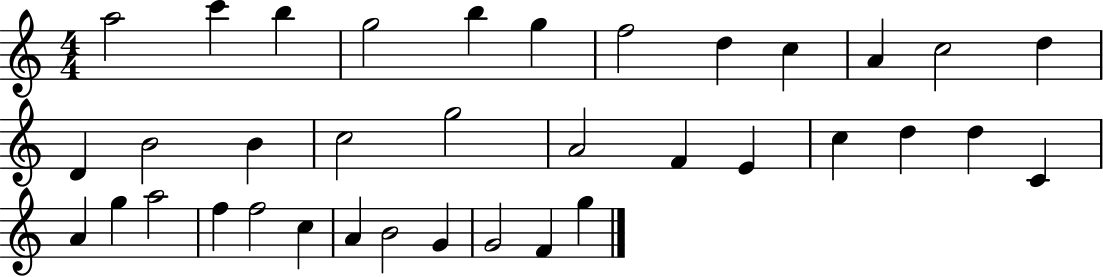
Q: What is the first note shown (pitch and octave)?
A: A5